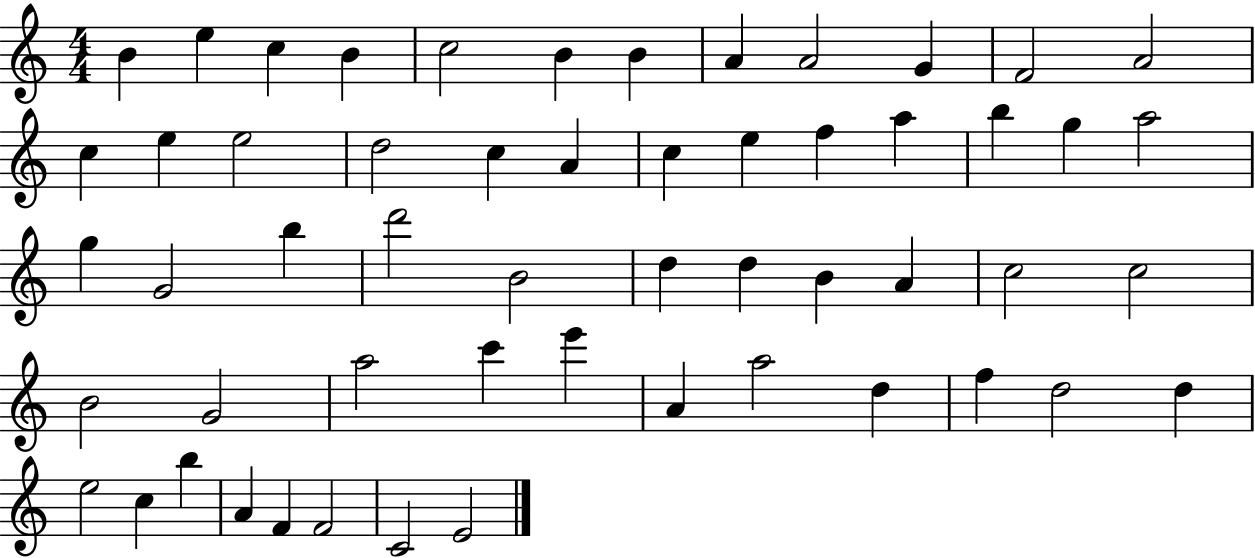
X:1
T:
M:4/4
L:1/8
K:C
B2 e2 c2 B2 | c4 B2 B2 | A2 A4 G2 | F4 A4 |
c2 e2 e4 | d4 c2 A2 | c2 e2 f2 a2 | b2 g2 a4 |
g2 G4 b2 | d'4 B4 | d2 d2 B2 A2 | c4 c4 |
B4 G4 | a4 c'2 e'2 | A2 a4 d2 | f2 d4 d2 |
e4 c2 b2 | A2 F2 F4 | C4 E4 |]